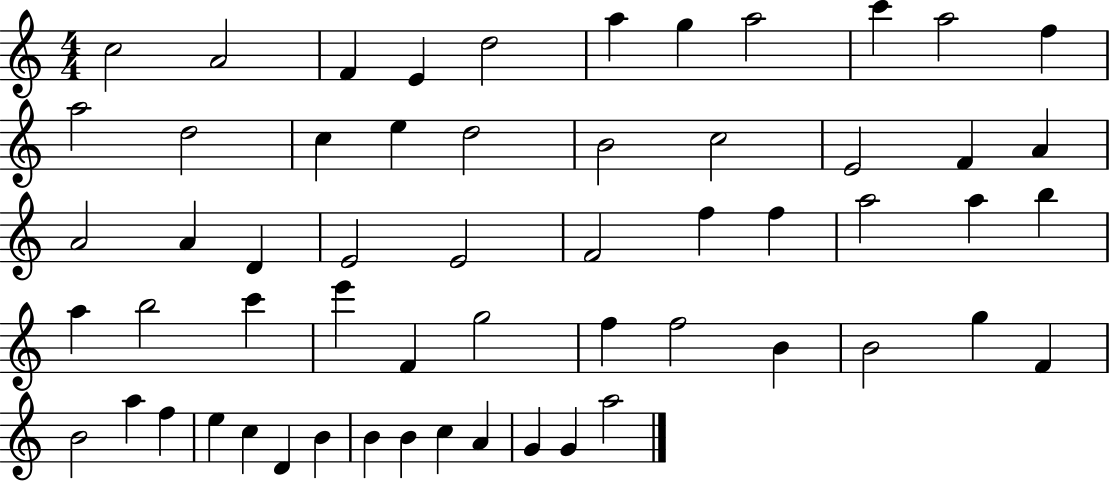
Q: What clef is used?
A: treble